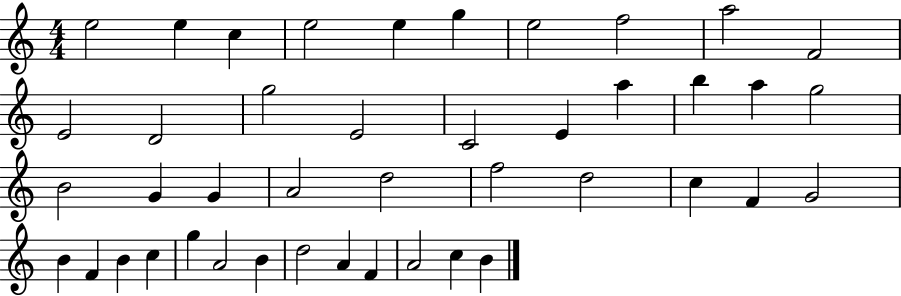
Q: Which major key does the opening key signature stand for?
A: C major